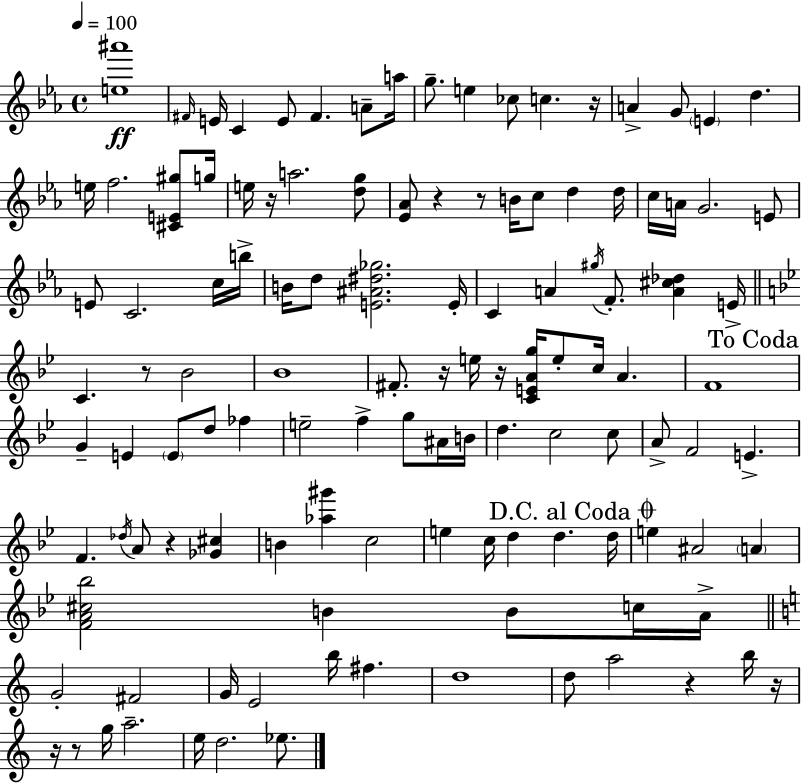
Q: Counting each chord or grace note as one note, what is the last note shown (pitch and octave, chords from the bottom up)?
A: Eb5